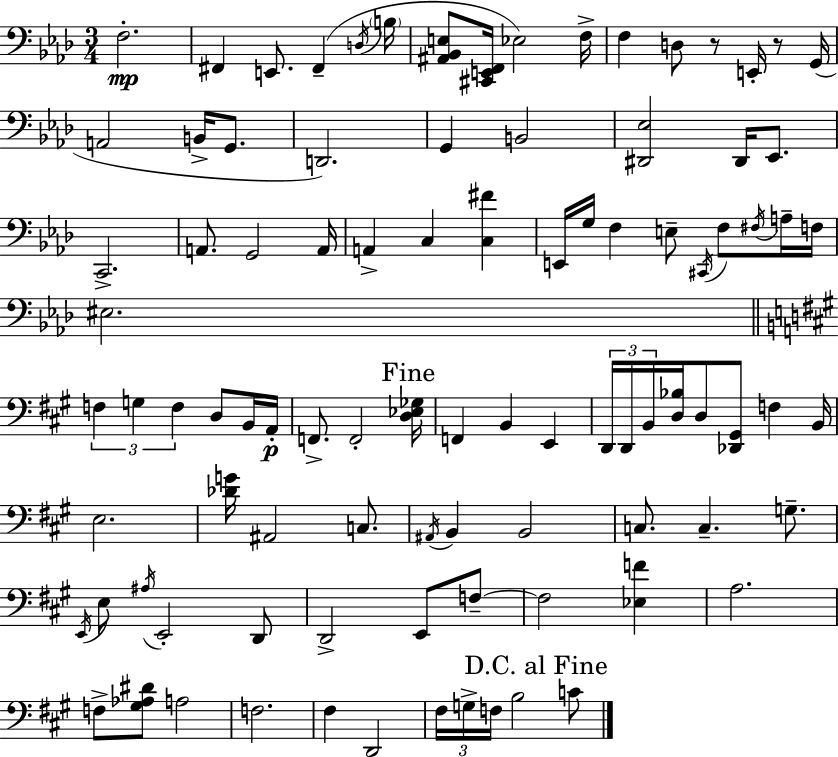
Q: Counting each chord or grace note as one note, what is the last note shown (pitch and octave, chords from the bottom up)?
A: C4